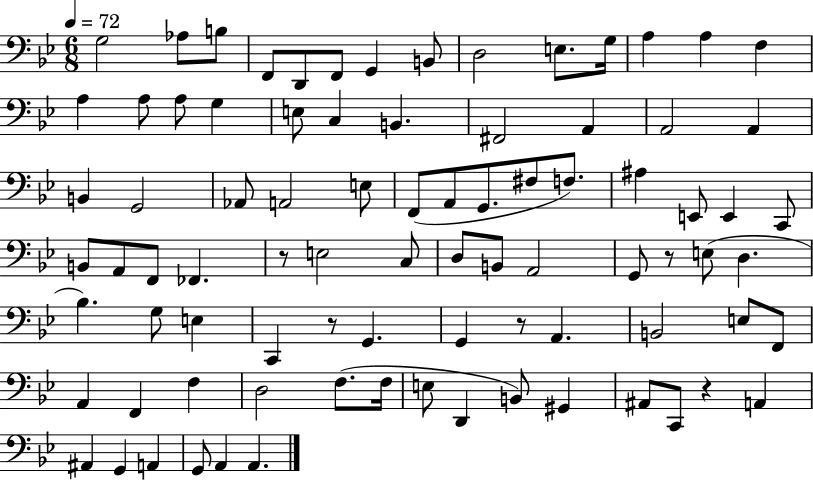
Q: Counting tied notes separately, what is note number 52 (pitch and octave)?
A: Bb3